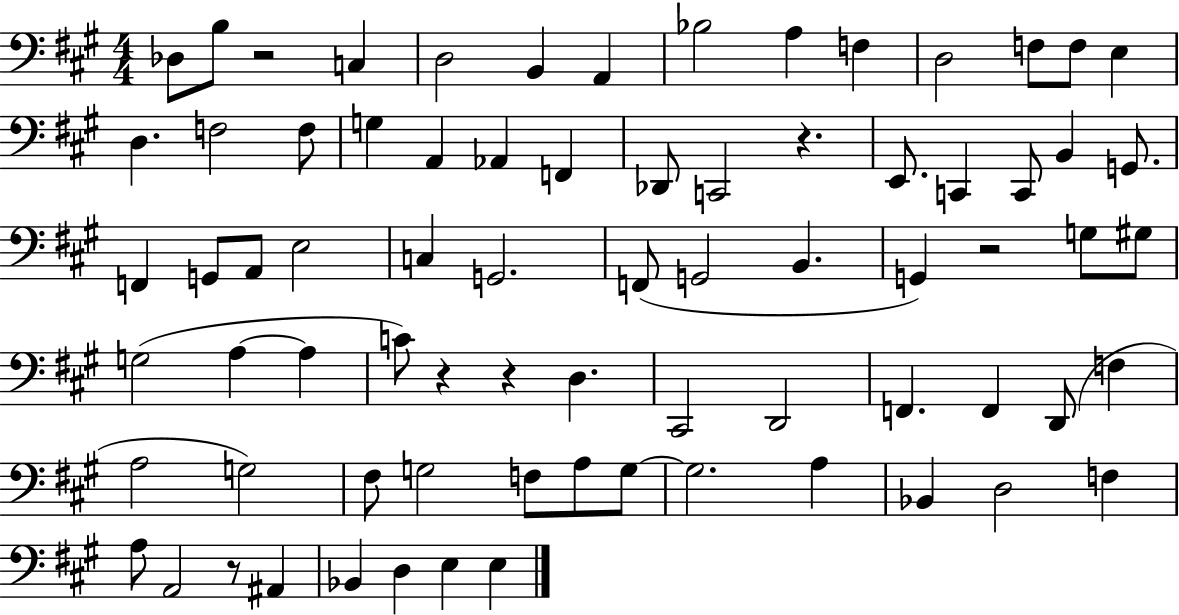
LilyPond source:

{
  \clef bass
  \numericTimeSignature
  \time 4/4
  \key a \major
  des8 b8 r2 c4 | d2 b,4 a,4 | bes2 a4 f4 | d2 f8 f8 e4 | \break d4. f2 f8 | g4 a,4 aes,4 f,4 | des,8 c,2 r4. | e,8. c,4 c,8 b,4 g,8. | \break f,4 g,8 a,8 e2 | c4 g,2. | f,8( g,2 b,4. | g,4) r2 g8 gis8 | \break g2( a4~ a4 | c'8) r4 r4 d4. | cis,2 d,2 | f,4. f,4 d,8( f4 | \break a2 g2) | fis8 g2 f8 a8 g8~ | g2. a4 | bes,4 d2 f4 | \break a8 a,2 r8 ais,4 | bes,4 d4 e4 e4 | \bar "|."
}